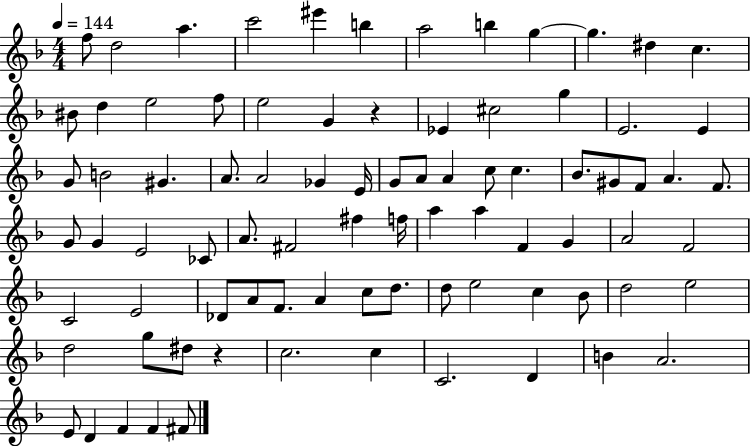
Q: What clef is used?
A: treble